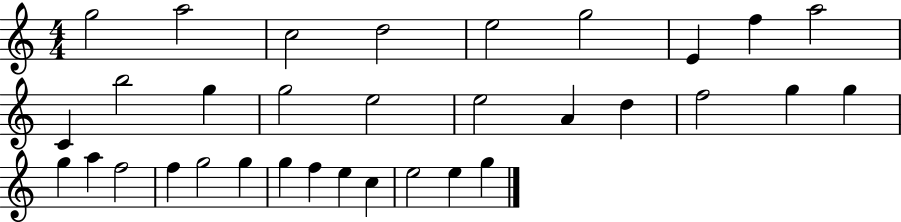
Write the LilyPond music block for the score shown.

{
  \clef treble
  \numericTimeSignature
  \time 4/4
  \key c \major
  g''2 a''2 | c''2 d''2 | e''2 g''2 | e'4 f''4 a''2 | \break c'4 b''2 g''4 | g''2 e''2 | e''2 a'4 d''4 | f''2 g''4 g''4 | \break g''4 a''4 f''2 | f''4 g''2 g''4 | g''4 f''4 e''4 c''4 | e''2 e''4 g''4 | \break \bar "|."
}